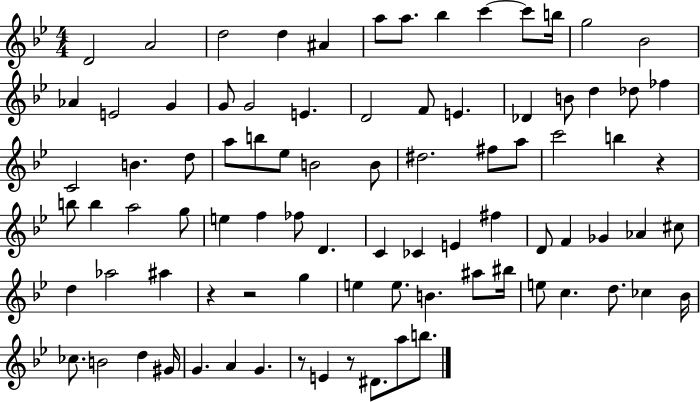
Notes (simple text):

D4/h A4/h D5/h D5/q A#4/q A5/e A5/e. Bb5/q C6/q C6/e B5/s G5/h Bb4/h Ab4/q E4/h G4/q G4/e G4/h E4/q. D4/h F4/e E4/q. Db4/q B4/e D5/q Db5/e Fb5/q C4/h B4/q. D5/e A5/e B5/e Eb5/e B4/h B4/e D#5/h. F#5/e A5/e C6/h B5/q R/q B5/e B5/q A5/h G5/e E5/q F5/q Fb5/e D4/q. C4/q Cb4/q E4/q F#5/q D4/e F4/q Gb4/q Ab4/q C#5/e D5/q Ab5/h A#5/q R/q R/h G5/q E5/q E5/e. B4/q. A#5/e B#5/s E5/e C5/q. D5/e. Cb5/q Bb4/s Cb5/e. B4/h D5/q G#4/s G4/q. A4/q G4/q. R/e E4/q R/e D#4/e. A5/e B5/e.